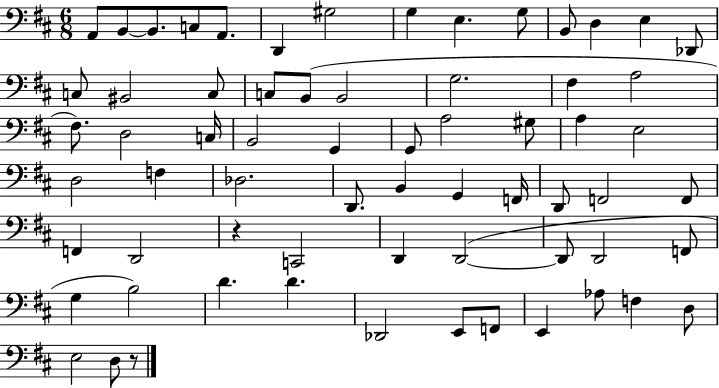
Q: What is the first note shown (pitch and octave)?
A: A2